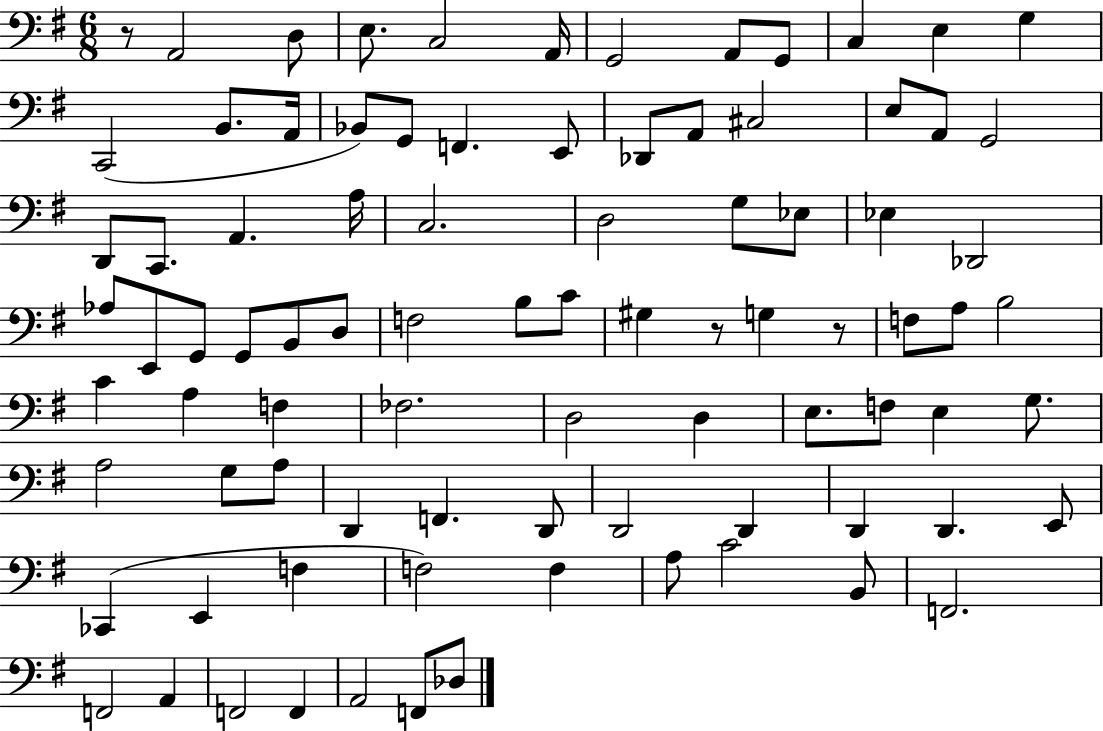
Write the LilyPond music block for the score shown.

{
  \clef bass
  \numericTimeSignature
  \time 6/8
  \key g \major
  r8 a,2 d8 | e8. c2 a,16 | g,2 a,8 g,8 | c4 e4 g4 | \break c,2( b,8. a,16 | bes,8) g,8 f,4. e,8 | des,8 a,8 cis2 | e8 a,8 g,2 | \break d,8 c,8. a,4. a16 | c2. | d2 g8 ees8 | ees4 des,2 | \break aes8 e,8 g,8 g,8 b,8 d8 | f2 b8 c'8 | gis4 r8 g4 r8 | f8 a8 b2 | \break c'4 a4 f4 | fes2. | d2 d4 | e8. f8 e4 g8. | \break a2 g8 a8 | d,4 f,4. d,8 | d,2 d,4 | d,4 d,4. e,8 | \break ces,4( e,4 f4 | f2) f4 | a8 c'2 b,8 | f,2. | \break f,2 a,4 | f,2 f,4 | a,2 f,8 des8 | \bar "|."
}